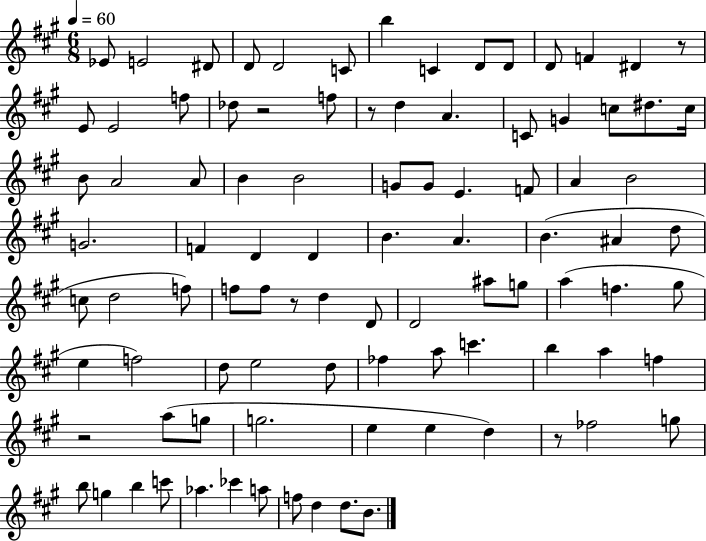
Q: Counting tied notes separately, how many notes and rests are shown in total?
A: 94